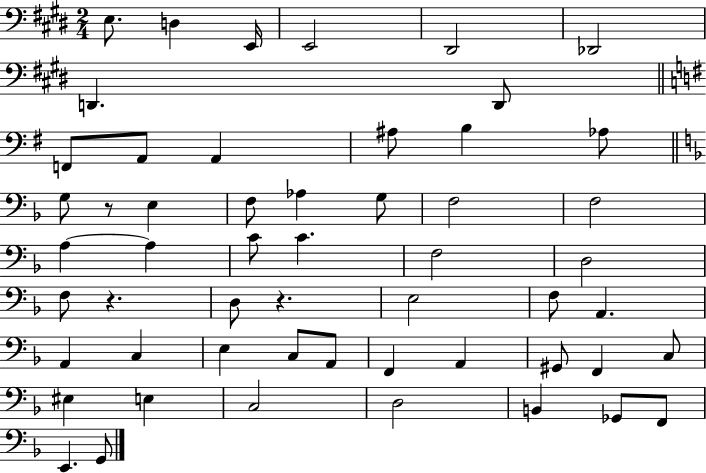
X:1
T:
M:2/4
L:1/8
K:E clef=bass
E,3/2 =D,2 E,,/2 | E,,4 | D,,4 | _D,,4 |
=D,,3 =D,, ||
K:G clef=bass
=F,, A,, A,,2 | ^A, B,2 _A, ||
K:F clef=bass
G, z E,2 | F, _A,2 G, | F,4 | F,4 |
A,2- A,2 | C C3 | F,4 | D,4 |
F, z3 | D, z3 | E,4 | F, A,,3 |
A,,2 C,2 | E,2 C, A,, | F,,2 A,,2 | ^G,, F,,2 C, |
^E,2 =E,2 | C,4 | D,4 | =B,,2 _G,, F,, |
E,,3 G,, |]